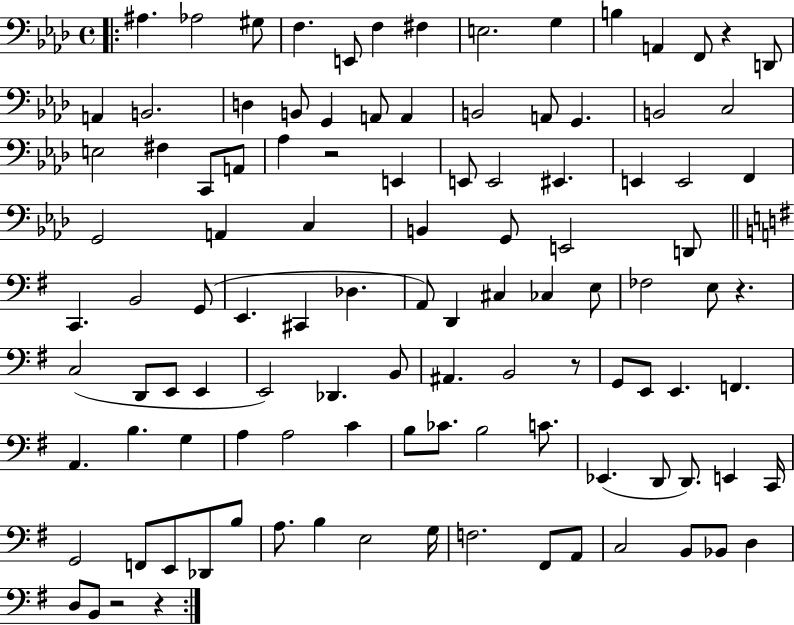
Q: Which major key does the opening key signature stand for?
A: Ab major